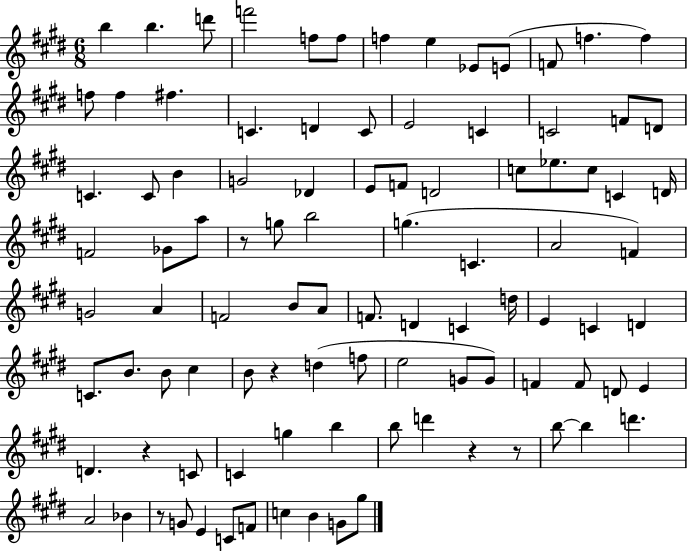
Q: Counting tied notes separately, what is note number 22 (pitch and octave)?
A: C4